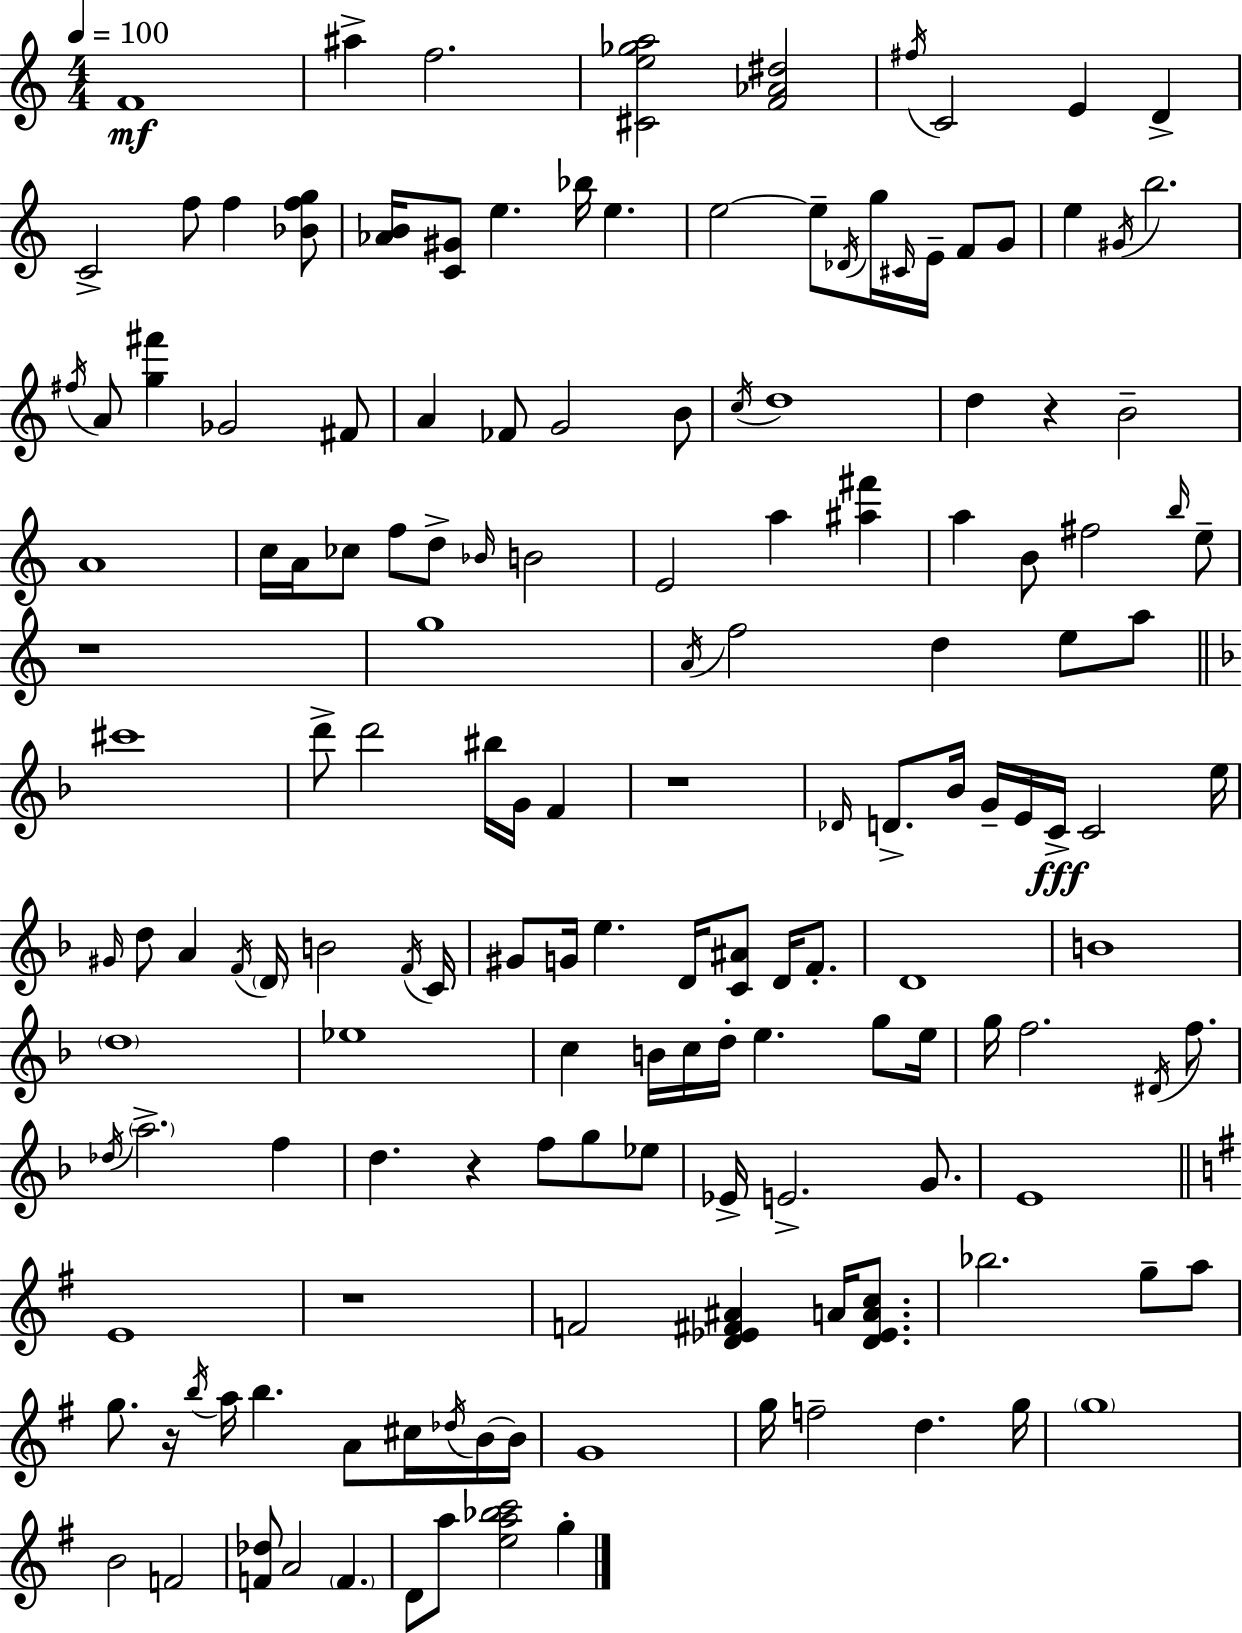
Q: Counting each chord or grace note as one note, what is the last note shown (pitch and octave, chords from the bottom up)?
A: G5